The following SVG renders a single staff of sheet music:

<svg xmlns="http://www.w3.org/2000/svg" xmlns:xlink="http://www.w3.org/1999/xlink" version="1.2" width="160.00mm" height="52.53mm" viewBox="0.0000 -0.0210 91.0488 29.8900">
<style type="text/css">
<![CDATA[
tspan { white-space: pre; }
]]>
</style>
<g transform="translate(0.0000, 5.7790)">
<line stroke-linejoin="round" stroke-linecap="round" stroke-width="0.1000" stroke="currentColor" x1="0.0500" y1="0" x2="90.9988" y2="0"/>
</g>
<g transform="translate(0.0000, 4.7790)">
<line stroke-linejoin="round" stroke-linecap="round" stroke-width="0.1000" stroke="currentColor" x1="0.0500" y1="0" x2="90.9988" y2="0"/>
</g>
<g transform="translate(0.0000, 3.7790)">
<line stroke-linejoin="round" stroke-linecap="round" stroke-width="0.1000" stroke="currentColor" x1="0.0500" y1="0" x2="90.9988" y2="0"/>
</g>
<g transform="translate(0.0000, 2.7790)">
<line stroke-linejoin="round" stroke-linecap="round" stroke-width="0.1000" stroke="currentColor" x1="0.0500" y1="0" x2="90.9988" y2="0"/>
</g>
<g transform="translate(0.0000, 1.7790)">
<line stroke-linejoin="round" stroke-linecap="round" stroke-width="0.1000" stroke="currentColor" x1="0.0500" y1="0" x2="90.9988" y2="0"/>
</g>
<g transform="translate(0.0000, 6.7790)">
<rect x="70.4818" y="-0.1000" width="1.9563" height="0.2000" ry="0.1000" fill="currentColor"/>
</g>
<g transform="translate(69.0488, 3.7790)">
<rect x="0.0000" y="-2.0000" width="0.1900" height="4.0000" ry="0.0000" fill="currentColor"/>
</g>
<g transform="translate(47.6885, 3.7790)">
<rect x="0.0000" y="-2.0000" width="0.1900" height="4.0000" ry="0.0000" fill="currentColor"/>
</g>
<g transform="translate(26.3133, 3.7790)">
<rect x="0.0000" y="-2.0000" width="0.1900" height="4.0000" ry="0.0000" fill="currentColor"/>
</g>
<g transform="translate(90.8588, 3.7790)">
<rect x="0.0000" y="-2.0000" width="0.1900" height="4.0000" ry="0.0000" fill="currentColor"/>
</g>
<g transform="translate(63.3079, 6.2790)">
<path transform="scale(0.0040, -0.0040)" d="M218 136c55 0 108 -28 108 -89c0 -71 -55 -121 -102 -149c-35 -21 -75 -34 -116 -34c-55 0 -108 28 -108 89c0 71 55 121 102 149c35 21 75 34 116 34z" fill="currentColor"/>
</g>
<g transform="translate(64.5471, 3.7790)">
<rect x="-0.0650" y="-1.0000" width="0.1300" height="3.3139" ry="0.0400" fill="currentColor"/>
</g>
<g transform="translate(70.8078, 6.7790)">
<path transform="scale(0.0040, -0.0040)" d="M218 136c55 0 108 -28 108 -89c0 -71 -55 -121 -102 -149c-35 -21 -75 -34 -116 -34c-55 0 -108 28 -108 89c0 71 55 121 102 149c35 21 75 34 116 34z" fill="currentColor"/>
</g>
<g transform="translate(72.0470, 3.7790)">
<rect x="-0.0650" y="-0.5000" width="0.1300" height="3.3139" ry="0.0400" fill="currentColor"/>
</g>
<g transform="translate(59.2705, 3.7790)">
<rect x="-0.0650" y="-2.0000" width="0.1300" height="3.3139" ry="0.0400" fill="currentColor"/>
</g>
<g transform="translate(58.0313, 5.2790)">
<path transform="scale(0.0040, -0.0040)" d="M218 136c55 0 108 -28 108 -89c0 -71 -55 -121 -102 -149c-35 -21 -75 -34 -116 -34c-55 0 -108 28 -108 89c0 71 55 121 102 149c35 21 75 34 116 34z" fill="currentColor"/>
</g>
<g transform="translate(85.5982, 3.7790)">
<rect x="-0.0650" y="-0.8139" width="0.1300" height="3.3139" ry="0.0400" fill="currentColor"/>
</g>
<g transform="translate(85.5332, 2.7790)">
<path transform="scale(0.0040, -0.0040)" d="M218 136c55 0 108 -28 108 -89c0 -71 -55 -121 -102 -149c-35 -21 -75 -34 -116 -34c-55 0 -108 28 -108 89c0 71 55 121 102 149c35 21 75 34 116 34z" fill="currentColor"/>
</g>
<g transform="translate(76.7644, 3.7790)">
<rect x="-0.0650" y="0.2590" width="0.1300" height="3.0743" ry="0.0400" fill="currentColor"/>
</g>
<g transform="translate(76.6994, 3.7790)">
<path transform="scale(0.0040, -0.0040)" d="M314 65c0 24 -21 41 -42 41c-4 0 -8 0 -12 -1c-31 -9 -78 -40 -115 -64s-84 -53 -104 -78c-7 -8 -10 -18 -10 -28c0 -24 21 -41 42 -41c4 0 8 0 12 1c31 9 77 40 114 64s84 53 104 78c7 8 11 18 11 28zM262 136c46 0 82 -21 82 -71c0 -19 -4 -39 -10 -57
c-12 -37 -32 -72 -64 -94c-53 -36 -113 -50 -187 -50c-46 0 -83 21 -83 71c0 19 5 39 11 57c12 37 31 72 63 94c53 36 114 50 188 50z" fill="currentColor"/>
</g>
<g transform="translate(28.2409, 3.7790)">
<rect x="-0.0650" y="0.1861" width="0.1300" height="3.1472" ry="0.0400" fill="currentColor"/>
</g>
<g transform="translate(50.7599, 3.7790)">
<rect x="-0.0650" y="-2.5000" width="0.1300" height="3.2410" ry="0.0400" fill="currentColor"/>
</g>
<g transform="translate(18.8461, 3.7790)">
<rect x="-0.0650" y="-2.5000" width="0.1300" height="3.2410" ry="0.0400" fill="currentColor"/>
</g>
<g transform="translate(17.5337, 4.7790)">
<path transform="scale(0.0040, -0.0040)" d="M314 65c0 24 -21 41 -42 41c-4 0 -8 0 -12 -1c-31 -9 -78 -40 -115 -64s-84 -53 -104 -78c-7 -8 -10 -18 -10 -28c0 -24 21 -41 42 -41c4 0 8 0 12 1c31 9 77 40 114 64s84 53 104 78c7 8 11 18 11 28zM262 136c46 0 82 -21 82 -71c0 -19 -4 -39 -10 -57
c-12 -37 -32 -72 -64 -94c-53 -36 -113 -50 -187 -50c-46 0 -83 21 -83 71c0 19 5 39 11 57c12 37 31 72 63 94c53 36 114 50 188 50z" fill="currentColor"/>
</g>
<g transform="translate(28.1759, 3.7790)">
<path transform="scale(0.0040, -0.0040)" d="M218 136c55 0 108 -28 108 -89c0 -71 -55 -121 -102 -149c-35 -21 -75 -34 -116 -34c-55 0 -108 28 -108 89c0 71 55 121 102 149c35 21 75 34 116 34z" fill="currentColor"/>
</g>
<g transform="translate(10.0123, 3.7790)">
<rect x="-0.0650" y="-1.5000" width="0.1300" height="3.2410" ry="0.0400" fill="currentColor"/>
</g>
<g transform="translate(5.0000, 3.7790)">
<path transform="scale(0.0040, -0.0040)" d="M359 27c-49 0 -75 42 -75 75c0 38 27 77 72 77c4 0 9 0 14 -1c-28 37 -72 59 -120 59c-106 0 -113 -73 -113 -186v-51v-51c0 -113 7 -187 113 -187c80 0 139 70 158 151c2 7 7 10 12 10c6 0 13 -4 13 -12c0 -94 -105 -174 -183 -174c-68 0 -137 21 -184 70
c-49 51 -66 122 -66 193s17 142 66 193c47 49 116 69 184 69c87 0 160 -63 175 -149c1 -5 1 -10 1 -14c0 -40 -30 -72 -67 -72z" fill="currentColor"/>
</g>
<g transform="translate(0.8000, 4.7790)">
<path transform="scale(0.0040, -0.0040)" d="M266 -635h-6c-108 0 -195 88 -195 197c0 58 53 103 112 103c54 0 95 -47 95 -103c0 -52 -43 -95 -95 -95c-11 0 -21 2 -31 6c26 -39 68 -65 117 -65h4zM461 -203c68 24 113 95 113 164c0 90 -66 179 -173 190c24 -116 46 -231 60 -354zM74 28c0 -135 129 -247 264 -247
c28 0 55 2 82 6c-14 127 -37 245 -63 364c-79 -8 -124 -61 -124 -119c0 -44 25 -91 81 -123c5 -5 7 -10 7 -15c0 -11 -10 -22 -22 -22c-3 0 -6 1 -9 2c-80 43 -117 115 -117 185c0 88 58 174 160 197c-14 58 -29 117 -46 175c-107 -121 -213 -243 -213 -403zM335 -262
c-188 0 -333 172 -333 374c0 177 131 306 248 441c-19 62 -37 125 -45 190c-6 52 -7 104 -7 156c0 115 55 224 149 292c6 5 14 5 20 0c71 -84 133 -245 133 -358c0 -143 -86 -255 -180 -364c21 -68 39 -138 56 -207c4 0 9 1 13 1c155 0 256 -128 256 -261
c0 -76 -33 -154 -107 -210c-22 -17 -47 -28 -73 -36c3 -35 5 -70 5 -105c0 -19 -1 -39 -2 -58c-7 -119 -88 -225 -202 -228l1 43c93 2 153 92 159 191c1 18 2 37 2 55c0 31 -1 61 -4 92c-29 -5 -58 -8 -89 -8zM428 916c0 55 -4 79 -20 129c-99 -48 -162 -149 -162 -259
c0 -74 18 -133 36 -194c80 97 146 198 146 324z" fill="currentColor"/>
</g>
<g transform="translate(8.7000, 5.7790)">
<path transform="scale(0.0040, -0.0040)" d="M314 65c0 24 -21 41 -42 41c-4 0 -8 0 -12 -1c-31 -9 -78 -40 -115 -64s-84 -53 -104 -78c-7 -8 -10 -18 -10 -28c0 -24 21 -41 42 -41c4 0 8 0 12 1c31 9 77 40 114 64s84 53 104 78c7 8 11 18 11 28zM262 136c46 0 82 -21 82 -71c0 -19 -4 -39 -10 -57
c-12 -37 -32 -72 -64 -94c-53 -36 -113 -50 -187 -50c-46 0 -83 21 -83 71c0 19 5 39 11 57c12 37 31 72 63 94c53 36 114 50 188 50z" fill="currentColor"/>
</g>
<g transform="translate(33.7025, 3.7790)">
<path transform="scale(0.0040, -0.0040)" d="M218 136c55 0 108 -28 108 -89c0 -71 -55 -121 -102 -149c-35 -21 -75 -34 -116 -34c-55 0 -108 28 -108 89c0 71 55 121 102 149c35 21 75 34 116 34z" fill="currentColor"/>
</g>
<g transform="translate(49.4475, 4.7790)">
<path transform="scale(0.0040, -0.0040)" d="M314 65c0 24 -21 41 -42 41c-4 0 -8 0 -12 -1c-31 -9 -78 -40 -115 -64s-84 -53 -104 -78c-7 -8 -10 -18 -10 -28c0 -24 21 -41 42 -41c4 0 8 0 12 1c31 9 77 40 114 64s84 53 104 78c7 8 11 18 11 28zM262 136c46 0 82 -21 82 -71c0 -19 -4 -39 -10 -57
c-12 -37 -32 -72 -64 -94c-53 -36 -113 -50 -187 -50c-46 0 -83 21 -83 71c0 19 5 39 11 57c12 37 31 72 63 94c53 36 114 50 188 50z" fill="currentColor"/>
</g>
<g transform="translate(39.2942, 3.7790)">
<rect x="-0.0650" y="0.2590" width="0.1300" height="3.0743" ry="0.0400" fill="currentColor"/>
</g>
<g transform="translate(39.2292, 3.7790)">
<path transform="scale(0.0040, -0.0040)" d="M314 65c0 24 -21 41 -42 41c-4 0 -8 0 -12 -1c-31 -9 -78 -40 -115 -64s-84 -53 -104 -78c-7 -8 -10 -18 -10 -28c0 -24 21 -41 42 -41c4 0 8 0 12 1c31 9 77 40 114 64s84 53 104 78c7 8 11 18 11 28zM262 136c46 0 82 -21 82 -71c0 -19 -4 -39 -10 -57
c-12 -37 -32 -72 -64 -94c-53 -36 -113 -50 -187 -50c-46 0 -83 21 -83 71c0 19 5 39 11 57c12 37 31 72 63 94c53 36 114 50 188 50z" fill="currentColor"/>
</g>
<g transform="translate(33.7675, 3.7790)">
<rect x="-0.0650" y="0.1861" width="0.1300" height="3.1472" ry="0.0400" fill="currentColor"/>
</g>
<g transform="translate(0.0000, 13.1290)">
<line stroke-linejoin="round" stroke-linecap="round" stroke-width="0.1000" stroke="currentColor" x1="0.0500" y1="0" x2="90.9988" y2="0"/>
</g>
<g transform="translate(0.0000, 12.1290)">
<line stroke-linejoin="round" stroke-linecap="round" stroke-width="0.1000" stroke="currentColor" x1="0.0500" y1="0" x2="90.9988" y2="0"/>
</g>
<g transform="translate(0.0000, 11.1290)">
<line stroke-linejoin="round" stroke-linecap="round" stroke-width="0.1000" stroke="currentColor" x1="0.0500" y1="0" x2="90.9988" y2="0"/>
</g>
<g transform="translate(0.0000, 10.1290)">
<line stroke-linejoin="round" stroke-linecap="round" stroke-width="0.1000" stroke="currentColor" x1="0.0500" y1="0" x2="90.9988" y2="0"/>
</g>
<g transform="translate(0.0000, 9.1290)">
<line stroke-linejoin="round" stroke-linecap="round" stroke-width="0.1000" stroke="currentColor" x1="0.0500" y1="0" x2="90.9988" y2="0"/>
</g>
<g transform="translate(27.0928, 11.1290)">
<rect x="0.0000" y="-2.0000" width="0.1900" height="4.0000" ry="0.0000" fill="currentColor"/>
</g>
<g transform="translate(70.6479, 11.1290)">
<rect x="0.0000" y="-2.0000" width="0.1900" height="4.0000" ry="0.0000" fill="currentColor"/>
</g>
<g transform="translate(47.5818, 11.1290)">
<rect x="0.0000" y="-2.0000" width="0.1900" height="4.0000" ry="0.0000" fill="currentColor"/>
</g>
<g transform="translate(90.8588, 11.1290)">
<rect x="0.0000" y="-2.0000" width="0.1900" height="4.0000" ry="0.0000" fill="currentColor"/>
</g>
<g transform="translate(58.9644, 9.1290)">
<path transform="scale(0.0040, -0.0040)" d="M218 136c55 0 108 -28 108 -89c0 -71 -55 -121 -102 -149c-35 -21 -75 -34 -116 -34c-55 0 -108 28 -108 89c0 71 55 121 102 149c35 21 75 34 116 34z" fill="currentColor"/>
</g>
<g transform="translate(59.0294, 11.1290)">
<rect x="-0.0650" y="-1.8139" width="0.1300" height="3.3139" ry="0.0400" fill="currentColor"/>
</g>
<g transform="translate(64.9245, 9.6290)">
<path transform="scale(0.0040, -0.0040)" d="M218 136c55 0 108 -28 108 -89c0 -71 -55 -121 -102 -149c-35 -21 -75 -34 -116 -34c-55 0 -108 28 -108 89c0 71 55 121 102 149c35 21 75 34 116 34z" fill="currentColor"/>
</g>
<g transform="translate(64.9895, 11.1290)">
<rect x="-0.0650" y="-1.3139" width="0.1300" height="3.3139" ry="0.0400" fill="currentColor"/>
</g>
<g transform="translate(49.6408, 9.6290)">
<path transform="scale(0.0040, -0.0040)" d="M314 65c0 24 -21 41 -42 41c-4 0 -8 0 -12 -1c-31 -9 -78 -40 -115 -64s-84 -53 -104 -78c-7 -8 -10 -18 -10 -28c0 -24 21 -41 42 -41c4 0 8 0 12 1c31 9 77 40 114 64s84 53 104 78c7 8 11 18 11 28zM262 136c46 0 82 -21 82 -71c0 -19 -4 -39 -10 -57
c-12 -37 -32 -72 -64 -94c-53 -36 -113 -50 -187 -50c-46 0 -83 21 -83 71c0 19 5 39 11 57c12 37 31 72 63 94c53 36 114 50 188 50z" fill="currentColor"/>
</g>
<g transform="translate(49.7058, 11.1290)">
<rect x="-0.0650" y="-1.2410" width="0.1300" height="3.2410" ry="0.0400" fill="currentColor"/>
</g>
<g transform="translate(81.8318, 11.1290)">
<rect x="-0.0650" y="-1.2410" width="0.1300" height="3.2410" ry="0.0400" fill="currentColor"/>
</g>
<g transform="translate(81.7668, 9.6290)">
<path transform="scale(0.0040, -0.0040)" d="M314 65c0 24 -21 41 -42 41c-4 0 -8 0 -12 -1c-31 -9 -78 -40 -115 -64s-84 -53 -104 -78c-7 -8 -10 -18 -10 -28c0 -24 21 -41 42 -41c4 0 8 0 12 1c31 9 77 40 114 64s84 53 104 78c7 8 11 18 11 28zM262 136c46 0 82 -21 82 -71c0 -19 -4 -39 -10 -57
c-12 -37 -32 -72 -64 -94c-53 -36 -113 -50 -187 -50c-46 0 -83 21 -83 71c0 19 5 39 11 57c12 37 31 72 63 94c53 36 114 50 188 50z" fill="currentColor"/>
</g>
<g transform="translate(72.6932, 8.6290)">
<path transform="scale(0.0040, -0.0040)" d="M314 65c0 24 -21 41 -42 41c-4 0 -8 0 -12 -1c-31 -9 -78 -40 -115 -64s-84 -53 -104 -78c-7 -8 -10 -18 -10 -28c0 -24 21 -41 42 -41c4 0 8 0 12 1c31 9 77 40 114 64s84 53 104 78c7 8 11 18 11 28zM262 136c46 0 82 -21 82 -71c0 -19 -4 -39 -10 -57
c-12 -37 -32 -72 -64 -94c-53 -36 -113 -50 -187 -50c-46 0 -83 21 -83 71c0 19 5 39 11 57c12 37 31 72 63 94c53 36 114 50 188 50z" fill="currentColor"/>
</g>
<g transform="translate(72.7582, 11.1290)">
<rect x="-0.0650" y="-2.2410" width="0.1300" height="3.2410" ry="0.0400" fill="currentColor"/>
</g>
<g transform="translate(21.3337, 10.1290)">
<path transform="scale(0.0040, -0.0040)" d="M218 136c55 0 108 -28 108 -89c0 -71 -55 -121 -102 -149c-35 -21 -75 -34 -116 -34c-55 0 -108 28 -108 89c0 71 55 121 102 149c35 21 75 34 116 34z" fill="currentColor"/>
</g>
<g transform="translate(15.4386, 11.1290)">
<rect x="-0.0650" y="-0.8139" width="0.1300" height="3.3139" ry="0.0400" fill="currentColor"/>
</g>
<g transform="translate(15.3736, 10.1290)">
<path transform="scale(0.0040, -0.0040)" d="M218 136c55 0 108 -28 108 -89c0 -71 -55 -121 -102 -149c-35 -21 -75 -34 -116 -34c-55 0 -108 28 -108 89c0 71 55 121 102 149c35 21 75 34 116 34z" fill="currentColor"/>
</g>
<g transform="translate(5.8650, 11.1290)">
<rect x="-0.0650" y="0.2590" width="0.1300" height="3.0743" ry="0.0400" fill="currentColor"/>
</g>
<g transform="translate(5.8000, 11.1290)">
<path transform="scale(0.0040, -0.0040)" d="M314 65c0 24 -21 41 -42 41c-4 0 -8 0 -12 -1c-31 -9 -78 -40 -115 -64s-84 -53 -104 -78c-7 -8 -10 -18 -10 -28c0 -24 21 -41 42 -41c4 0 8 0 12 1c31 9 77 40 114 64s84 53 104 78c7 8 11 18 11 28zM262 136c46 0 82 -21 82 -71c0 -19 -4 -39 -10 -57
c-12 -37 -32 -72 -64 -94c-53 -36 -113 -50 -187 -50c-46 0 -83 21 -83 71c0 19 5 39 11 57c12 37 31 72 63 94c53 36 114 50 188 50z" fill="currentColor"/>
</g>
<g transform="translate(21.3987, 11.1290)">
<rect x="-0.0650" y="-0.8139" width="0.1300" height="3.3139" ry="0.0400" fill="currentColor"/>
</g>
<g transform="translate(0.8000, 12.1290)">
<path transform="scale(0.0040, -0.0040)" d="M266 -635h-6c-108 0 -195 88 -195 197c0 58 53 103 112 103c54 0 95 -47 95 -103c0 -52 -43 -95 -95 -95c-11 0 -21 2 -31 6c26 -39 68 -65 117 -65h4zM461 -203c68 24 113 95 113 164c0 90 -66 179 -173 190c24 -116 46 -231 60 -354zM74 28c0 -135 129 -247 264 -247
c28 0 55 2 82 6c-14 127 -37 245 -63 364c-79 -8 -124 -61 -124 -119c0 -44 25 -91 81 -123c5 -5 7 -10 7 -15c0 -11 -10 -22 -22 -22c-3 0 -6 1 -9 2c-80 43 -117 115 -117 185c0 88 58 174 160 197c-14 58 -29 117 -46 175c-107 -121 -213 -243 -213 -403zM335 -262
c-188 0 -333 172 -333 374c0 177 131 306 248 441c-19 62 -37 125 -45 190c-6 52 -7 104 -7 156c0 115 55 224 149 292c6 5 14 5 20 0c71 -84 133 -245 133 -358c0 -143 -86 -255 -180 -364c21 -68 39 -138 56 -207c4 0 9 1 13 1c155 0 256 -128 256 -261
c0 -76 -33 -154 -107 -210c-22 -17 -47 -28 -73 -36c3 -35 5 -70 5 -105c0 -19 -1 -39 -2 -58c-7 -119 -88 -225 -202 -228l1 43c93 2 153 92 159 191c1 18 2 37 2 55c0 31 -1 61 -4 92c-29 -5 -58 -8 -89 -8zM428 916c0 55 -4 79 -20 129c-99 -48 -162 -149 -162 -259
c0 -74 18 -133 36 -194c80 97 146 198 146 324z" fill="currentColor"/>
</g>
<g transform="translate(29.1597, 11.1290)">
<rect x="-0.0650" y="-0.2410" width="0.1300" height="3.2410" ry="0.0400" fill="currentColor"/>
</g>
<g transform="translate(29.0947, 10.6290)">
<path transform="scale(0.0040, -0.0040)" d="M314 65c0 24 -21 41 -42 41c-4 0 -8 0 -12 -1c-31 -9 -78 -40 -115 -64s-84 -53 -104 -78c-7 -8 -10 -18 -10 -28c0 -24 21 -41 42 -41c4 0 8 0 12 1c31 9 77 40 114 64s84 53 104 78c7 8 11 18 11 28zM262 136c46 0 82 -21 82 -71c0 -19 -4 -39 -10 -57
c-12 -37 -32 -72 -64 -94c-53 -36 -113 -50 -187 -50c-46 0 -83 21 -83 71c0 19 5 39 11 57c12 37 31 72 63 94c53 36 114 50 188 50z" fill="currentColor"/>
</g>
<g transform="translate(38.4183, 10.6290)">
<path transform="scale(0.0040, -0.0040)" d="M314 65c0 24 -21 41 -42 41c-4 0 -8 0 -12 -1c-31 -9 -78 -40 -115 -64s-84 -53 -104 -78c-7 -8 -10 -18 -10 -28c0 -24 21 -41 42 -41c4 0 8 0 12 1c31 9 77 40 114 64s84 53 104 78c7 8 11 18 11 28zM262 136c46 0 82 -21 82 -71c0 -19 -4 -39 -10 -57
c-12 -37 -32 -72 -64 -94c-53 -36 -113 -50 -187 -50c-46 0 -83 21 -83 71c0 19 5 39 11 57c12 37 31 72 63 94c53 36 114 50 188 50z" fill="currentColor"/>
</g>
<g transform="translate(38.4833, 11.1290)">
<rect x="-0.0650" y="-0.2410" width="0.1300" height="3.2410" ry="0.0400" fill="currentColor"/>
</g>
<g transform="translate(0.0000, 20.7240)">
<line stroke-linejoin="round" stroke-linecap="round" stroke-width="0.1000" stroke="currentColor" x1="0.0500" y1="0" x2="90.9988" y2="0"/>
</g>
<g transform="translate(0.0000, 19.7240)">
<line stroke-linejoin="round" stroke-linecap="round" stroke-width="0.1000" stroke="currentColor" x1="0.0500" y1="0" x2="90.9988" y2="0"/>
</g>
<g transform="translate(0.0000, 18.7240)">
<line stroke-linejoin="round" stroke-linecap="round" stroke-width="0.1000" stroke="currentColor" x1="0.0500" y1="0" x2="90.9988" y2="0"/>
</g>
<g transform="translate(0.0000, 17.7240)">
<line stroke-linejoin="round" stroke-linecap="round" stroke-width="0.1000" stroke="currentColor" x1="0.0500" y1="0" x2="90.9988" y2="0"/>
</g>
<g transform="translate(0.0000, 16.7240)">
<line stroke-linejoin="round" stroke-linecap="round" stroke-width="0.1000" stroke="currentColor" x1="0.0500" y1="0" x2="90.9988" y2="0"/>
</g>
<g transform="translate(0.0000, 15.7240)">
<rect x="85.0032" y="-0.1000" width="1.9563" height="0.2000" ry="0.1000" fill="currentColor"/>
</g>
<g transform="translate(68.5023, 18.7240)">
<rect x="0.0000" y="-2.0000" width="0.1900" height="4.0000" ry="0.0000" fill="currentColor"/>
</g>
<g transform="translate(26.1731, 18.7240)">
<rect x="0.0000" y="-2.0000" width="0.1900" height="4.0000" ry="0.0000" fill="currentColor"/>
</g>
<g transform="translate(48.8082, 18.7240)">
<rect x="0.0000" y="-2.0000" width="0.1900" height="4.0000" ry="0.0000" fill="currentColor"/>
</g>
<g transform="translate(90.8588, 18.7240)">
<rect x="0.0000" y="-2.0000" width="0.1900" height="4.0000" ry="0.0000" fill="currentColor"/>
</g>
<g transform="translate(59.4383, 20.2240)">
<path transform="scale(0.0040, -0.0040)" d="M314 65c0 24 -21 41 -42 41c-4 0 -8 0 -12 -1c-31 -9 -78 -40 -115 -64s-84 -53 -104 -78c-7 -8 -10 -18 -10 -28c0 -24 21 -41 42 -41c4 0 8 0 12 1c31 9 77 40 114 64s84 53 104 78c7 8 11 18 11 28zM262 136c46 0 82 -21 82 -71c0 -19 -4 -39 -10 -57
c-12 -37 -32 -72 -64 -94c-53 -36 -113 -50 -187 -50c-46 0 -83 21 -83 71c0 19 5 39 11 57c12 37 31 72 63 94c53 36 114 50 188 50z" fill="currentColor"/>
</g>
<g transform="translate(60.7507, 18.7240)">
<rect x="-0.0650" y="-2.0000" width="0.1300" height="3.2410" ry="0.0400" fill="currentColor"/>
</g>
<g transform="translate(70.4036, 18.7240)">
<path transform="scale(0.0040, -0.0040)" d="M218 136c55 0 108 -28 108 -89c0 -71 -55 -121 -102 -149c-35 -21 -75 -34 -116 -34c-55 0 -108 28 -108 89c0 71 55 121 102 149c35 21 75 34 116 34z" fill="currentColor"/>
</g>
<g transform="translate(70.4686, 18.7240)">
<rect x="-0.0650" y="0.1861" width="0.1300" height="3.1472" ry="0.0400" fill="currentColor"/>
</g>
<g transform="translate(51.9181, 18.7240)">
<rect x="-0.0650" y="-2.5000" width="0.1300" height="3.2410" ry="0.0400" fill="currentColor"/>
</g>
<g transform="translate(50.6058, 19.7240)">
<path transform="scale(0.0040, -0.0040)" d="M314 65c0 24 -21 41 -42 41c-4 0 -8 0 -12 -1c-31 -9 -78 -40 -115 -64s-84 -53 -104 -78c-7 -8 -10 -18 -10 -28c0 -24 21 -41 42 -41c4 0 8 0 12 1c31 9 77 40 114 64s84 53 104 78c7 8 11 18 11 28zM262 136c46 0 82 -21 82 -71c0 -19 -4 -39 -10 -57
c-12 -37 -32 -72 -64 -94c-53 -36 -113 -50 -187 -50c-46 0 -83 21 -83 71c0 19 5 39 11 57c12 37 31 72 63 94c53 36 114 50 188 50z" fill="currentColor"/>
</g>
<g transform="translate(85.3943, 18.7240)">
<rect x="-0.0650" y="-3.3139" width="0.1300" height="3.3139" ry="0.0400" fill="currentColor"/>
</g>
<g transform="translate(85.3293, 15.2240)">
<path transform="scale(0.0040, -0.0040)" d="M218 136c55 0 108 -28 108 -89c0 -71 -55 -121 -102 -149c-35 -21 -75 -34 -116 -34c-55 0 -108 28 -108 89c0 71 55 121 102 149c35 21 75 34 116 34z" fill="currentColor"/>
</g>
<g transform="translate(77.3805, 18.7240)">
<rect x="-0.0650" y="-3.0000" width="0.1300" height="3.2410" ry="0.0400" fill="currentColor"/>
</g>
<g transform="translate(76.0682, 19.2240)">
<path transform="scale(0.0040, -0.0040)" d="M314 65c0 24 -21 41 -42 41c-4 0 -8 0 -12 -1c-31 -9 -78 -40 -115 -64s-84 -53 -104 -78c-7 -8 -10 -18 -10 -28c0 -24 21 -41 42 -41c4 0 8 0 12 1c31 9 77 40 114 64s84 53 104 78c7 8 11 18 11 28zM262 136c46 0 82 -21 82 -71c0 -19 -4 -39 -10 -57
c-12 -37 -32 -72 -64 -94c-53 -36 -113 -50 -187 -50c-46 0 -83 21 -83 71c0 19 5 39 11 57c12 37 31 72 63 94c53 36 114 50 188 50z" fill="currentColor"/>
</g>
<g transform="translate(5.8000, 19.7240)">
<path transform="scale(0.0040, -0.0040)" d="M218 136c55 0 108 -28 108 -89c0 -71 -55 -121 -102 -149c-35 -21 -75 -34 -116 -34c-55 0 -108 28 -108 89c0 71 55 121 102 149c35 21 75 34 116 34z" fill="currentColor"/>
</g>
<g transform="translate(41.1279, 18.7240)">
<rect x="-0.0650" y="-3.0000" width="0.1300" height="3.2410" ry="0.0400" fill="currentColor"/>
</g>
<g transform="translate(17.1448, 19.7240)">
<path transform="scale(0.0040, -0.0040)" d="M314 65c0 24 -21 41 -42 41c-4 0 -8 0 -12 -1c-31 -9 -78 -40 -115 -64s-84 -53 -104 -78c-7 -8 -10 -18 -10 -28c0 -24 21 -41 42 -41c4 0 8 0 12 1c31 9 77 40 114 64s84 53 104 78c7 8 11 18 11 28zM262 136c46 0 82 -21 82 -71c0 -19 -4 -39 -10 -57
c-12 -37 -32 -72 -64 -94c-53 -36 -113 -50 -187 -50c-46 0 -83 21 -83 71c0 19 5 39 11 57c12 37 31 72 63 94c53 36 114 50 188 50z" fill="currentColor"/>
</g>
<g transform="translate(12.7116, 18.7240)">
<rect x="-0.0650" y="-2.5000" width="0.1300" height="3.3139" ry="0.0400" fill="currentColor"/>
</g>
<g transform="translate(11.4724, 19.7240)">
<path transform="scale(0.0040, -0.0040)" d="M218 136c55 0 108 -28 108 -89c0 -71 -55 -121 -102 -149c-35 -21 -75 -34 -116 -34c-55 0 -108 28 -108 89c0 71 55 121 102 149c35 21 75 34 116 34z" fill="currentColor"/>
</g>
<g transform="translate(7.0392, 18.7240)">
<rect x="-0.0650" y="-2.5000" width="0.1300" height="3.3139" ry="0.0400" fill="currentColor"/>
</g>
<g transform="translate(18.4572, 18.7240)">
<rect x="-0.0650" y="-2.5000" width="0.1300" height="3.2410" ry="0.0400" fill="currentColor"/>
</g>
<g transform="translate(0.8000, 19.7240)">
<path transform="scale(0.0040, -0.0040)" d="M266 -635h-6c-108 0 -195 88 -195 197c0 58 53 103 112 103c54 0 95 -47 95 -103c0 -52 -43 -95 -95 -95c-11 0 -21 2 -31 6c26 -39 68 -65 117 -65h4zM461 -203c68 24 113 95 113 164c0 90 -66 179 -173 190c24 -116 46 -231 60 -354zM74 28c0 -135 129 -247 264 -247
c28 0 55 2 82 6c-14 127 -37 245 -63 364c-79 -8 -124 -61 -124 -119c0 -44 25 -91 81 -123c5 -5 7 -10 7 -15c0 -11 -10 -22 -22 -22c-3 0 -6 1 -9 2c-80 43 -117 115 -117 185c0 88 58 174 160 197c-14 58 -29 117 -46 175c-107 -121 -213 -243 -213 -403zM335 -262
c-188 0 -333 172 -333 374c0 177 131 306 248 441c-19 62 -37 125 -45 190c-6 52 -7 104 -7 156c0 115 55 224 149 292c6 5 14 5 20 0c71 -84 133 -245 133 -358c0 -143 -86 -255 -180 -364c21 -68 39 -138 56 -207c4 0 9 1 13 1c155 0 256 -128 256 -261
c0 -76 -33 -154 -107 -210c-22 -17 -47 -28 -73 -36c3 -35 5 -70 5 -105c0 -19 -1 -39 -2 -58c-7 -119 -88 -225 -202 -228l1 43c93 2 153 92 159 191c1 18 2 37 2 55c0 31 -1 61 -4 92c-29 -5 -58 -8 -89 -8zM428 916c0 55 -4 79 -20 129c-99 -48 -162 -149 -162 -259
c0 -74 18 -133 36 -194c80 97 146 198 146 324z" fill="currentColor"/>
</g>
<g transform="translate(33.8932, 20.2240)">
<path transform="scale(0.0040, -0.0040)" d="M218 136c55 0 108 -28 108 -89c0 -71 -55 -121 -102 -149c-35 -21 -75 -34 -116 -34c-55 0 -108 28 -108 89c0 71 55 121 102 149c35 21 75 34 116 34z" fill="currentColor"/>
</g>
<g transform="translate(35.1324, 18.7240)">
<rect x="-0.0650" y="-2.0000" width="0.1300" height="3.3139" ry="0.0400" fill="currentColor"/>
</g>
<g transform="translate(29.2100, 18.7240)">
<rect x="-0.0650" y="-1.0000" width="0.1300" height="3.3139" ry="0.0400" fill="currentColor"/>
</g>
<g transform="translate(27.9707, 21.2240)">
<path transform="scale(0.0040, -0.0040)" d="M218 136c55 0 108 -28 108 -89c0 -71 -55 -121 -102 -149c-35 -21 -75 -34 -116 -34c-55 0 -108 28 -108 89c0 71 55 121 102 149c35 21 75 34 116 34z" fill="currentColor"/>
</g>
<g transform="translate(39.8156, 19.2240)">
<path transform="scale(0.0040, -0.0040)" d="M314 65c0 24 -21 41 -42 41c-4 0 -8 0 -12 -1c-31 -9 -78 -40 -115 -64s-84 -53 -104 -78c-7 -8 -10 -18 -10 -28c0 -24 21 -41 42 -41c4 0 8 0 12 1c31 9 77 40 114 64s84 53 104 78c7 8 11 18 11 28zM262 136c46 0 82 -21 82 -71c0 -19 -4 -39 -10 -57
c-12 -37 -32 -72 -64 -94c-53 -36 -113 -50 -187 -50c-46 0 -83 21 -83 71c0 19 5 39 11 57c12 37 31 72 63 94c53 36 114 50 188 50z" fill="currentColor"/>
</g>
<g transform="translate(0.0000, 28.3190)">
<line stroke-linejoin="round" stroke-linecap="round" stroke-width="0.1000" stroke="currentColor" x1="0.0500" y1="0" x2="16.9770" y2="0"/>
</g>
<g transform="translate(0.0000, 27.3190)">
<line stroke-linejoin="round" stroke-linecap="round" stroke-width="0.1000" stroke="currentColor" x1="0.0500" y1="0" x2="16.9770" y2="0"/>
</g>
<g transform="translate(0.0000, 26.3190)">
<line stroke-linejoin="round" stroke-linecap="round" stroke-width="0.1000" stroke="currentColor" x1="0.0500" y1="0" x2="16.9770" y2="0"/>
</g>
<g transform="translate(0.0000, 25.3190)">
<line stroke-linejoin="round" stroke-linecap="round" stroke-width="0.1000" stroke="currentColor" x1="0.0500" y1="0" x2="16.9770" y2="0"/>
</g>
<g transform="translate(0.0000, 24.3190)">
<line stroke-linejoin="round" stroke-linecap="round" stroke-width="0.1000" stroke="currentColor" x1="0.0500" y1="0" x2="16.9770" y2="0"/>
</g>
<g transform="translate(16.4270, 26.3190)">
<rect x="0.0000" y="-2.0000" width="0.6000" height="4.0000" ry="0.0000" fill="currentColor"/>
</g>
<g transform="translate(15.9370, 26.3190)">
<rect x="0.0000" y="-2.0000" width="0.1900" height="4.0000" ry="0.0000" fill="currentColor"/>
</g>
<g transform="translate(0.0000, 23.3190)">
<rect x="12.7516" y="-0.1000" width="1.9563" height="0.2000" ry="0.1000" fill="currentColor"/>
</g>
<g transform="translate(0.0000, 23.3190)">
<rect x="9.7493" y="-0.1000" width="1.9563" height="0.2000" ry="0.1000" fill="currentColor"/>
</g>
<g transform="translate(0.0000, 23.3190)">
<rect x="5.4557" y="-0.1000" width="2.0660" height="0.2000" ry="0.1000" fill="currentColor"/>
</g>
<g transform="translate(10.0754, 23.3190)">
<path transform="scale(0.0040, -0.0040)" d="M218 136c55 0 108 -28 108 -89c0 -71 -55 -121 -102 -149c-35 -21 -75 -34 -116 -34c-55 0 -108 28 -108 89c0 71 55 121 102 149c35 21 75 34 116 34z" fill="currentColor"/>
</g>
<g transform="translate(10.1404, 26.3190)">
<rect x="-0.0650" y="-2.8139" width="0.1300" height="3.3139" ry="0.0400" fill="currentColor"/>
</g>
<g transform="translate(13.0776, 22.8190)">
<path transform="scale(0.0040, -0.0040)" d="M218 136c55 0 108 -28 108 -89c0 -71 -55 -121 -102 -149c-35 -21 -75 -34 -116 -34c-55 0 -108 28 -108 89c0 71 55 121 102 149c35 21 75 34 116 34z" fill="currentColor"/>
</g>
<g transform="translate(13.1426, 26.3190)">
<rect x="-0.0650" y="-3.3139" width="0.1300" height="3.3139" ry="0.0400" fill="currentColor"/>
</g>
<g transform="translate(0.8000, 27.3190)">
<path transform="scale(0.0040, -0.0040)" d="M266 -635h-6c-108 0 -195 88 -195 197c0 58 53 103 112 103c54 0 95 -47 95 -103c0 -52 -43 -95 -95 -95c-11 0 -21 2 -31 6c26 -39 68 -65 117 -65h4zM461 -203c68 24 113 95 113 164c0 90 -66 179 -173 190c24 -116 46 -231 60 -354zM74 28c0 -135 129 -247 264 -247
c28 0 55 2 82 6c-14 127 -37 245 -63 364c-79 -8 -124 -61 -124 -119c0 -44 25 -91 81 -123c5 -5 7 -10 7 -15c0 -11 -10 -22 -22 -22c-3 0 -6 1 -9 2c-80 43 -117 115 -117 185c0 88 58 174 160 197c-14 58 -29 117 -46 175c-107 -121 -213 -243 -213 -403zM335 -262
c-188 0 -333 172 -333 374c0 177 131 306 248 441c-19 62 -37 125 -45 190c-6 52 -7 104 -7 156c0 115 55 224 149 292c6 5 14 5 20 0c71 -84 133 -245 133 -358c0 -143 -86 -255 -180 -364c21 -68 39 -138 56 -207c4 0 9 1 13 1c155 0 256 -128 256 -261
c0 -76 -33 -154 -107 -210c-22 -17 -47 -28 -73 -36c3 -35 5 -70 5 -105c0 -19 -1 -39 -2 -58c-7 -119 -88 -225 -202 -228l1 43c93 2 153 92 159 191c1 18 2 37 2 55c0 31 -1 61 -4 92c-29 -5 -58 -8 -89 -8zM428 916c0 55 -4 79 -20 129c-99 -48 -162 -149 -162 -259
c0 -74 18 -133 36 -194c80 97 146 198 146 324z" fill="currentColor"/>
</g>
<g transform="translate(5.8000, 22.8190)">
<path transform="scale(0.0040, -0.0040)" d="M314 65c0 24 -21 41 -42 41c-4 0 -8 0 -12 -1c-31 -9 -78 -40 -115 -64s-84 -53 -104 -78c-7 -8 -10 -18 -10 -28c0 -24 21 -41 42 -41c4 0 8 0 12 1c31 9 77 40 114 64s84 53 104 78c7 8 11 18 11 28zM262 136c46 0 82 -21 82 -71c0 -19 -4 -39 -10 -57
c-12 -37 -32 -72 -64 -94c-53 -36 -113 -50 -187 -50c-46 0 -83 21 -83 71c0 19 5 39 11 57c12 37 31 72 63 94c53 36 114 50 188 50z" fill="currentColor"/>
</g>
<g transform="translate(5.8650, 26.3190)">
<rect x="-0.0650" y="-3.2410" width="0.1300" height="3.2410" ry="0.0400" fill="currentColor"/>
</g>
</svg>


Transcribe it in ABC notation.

X:1
T:
M:C
L:1/8
K:C
E4 G4 | B2 B2 B4 | G4 F2 D2 | C2 B4 d2 |
B4 d2 d2 | c4 c4 | e4 f2 e2 | g4 e4 |
G2 G2 G4 | D2 F2 A4 | G4 F4 | B2 A4 b2 |
b4 a2 b2 |]